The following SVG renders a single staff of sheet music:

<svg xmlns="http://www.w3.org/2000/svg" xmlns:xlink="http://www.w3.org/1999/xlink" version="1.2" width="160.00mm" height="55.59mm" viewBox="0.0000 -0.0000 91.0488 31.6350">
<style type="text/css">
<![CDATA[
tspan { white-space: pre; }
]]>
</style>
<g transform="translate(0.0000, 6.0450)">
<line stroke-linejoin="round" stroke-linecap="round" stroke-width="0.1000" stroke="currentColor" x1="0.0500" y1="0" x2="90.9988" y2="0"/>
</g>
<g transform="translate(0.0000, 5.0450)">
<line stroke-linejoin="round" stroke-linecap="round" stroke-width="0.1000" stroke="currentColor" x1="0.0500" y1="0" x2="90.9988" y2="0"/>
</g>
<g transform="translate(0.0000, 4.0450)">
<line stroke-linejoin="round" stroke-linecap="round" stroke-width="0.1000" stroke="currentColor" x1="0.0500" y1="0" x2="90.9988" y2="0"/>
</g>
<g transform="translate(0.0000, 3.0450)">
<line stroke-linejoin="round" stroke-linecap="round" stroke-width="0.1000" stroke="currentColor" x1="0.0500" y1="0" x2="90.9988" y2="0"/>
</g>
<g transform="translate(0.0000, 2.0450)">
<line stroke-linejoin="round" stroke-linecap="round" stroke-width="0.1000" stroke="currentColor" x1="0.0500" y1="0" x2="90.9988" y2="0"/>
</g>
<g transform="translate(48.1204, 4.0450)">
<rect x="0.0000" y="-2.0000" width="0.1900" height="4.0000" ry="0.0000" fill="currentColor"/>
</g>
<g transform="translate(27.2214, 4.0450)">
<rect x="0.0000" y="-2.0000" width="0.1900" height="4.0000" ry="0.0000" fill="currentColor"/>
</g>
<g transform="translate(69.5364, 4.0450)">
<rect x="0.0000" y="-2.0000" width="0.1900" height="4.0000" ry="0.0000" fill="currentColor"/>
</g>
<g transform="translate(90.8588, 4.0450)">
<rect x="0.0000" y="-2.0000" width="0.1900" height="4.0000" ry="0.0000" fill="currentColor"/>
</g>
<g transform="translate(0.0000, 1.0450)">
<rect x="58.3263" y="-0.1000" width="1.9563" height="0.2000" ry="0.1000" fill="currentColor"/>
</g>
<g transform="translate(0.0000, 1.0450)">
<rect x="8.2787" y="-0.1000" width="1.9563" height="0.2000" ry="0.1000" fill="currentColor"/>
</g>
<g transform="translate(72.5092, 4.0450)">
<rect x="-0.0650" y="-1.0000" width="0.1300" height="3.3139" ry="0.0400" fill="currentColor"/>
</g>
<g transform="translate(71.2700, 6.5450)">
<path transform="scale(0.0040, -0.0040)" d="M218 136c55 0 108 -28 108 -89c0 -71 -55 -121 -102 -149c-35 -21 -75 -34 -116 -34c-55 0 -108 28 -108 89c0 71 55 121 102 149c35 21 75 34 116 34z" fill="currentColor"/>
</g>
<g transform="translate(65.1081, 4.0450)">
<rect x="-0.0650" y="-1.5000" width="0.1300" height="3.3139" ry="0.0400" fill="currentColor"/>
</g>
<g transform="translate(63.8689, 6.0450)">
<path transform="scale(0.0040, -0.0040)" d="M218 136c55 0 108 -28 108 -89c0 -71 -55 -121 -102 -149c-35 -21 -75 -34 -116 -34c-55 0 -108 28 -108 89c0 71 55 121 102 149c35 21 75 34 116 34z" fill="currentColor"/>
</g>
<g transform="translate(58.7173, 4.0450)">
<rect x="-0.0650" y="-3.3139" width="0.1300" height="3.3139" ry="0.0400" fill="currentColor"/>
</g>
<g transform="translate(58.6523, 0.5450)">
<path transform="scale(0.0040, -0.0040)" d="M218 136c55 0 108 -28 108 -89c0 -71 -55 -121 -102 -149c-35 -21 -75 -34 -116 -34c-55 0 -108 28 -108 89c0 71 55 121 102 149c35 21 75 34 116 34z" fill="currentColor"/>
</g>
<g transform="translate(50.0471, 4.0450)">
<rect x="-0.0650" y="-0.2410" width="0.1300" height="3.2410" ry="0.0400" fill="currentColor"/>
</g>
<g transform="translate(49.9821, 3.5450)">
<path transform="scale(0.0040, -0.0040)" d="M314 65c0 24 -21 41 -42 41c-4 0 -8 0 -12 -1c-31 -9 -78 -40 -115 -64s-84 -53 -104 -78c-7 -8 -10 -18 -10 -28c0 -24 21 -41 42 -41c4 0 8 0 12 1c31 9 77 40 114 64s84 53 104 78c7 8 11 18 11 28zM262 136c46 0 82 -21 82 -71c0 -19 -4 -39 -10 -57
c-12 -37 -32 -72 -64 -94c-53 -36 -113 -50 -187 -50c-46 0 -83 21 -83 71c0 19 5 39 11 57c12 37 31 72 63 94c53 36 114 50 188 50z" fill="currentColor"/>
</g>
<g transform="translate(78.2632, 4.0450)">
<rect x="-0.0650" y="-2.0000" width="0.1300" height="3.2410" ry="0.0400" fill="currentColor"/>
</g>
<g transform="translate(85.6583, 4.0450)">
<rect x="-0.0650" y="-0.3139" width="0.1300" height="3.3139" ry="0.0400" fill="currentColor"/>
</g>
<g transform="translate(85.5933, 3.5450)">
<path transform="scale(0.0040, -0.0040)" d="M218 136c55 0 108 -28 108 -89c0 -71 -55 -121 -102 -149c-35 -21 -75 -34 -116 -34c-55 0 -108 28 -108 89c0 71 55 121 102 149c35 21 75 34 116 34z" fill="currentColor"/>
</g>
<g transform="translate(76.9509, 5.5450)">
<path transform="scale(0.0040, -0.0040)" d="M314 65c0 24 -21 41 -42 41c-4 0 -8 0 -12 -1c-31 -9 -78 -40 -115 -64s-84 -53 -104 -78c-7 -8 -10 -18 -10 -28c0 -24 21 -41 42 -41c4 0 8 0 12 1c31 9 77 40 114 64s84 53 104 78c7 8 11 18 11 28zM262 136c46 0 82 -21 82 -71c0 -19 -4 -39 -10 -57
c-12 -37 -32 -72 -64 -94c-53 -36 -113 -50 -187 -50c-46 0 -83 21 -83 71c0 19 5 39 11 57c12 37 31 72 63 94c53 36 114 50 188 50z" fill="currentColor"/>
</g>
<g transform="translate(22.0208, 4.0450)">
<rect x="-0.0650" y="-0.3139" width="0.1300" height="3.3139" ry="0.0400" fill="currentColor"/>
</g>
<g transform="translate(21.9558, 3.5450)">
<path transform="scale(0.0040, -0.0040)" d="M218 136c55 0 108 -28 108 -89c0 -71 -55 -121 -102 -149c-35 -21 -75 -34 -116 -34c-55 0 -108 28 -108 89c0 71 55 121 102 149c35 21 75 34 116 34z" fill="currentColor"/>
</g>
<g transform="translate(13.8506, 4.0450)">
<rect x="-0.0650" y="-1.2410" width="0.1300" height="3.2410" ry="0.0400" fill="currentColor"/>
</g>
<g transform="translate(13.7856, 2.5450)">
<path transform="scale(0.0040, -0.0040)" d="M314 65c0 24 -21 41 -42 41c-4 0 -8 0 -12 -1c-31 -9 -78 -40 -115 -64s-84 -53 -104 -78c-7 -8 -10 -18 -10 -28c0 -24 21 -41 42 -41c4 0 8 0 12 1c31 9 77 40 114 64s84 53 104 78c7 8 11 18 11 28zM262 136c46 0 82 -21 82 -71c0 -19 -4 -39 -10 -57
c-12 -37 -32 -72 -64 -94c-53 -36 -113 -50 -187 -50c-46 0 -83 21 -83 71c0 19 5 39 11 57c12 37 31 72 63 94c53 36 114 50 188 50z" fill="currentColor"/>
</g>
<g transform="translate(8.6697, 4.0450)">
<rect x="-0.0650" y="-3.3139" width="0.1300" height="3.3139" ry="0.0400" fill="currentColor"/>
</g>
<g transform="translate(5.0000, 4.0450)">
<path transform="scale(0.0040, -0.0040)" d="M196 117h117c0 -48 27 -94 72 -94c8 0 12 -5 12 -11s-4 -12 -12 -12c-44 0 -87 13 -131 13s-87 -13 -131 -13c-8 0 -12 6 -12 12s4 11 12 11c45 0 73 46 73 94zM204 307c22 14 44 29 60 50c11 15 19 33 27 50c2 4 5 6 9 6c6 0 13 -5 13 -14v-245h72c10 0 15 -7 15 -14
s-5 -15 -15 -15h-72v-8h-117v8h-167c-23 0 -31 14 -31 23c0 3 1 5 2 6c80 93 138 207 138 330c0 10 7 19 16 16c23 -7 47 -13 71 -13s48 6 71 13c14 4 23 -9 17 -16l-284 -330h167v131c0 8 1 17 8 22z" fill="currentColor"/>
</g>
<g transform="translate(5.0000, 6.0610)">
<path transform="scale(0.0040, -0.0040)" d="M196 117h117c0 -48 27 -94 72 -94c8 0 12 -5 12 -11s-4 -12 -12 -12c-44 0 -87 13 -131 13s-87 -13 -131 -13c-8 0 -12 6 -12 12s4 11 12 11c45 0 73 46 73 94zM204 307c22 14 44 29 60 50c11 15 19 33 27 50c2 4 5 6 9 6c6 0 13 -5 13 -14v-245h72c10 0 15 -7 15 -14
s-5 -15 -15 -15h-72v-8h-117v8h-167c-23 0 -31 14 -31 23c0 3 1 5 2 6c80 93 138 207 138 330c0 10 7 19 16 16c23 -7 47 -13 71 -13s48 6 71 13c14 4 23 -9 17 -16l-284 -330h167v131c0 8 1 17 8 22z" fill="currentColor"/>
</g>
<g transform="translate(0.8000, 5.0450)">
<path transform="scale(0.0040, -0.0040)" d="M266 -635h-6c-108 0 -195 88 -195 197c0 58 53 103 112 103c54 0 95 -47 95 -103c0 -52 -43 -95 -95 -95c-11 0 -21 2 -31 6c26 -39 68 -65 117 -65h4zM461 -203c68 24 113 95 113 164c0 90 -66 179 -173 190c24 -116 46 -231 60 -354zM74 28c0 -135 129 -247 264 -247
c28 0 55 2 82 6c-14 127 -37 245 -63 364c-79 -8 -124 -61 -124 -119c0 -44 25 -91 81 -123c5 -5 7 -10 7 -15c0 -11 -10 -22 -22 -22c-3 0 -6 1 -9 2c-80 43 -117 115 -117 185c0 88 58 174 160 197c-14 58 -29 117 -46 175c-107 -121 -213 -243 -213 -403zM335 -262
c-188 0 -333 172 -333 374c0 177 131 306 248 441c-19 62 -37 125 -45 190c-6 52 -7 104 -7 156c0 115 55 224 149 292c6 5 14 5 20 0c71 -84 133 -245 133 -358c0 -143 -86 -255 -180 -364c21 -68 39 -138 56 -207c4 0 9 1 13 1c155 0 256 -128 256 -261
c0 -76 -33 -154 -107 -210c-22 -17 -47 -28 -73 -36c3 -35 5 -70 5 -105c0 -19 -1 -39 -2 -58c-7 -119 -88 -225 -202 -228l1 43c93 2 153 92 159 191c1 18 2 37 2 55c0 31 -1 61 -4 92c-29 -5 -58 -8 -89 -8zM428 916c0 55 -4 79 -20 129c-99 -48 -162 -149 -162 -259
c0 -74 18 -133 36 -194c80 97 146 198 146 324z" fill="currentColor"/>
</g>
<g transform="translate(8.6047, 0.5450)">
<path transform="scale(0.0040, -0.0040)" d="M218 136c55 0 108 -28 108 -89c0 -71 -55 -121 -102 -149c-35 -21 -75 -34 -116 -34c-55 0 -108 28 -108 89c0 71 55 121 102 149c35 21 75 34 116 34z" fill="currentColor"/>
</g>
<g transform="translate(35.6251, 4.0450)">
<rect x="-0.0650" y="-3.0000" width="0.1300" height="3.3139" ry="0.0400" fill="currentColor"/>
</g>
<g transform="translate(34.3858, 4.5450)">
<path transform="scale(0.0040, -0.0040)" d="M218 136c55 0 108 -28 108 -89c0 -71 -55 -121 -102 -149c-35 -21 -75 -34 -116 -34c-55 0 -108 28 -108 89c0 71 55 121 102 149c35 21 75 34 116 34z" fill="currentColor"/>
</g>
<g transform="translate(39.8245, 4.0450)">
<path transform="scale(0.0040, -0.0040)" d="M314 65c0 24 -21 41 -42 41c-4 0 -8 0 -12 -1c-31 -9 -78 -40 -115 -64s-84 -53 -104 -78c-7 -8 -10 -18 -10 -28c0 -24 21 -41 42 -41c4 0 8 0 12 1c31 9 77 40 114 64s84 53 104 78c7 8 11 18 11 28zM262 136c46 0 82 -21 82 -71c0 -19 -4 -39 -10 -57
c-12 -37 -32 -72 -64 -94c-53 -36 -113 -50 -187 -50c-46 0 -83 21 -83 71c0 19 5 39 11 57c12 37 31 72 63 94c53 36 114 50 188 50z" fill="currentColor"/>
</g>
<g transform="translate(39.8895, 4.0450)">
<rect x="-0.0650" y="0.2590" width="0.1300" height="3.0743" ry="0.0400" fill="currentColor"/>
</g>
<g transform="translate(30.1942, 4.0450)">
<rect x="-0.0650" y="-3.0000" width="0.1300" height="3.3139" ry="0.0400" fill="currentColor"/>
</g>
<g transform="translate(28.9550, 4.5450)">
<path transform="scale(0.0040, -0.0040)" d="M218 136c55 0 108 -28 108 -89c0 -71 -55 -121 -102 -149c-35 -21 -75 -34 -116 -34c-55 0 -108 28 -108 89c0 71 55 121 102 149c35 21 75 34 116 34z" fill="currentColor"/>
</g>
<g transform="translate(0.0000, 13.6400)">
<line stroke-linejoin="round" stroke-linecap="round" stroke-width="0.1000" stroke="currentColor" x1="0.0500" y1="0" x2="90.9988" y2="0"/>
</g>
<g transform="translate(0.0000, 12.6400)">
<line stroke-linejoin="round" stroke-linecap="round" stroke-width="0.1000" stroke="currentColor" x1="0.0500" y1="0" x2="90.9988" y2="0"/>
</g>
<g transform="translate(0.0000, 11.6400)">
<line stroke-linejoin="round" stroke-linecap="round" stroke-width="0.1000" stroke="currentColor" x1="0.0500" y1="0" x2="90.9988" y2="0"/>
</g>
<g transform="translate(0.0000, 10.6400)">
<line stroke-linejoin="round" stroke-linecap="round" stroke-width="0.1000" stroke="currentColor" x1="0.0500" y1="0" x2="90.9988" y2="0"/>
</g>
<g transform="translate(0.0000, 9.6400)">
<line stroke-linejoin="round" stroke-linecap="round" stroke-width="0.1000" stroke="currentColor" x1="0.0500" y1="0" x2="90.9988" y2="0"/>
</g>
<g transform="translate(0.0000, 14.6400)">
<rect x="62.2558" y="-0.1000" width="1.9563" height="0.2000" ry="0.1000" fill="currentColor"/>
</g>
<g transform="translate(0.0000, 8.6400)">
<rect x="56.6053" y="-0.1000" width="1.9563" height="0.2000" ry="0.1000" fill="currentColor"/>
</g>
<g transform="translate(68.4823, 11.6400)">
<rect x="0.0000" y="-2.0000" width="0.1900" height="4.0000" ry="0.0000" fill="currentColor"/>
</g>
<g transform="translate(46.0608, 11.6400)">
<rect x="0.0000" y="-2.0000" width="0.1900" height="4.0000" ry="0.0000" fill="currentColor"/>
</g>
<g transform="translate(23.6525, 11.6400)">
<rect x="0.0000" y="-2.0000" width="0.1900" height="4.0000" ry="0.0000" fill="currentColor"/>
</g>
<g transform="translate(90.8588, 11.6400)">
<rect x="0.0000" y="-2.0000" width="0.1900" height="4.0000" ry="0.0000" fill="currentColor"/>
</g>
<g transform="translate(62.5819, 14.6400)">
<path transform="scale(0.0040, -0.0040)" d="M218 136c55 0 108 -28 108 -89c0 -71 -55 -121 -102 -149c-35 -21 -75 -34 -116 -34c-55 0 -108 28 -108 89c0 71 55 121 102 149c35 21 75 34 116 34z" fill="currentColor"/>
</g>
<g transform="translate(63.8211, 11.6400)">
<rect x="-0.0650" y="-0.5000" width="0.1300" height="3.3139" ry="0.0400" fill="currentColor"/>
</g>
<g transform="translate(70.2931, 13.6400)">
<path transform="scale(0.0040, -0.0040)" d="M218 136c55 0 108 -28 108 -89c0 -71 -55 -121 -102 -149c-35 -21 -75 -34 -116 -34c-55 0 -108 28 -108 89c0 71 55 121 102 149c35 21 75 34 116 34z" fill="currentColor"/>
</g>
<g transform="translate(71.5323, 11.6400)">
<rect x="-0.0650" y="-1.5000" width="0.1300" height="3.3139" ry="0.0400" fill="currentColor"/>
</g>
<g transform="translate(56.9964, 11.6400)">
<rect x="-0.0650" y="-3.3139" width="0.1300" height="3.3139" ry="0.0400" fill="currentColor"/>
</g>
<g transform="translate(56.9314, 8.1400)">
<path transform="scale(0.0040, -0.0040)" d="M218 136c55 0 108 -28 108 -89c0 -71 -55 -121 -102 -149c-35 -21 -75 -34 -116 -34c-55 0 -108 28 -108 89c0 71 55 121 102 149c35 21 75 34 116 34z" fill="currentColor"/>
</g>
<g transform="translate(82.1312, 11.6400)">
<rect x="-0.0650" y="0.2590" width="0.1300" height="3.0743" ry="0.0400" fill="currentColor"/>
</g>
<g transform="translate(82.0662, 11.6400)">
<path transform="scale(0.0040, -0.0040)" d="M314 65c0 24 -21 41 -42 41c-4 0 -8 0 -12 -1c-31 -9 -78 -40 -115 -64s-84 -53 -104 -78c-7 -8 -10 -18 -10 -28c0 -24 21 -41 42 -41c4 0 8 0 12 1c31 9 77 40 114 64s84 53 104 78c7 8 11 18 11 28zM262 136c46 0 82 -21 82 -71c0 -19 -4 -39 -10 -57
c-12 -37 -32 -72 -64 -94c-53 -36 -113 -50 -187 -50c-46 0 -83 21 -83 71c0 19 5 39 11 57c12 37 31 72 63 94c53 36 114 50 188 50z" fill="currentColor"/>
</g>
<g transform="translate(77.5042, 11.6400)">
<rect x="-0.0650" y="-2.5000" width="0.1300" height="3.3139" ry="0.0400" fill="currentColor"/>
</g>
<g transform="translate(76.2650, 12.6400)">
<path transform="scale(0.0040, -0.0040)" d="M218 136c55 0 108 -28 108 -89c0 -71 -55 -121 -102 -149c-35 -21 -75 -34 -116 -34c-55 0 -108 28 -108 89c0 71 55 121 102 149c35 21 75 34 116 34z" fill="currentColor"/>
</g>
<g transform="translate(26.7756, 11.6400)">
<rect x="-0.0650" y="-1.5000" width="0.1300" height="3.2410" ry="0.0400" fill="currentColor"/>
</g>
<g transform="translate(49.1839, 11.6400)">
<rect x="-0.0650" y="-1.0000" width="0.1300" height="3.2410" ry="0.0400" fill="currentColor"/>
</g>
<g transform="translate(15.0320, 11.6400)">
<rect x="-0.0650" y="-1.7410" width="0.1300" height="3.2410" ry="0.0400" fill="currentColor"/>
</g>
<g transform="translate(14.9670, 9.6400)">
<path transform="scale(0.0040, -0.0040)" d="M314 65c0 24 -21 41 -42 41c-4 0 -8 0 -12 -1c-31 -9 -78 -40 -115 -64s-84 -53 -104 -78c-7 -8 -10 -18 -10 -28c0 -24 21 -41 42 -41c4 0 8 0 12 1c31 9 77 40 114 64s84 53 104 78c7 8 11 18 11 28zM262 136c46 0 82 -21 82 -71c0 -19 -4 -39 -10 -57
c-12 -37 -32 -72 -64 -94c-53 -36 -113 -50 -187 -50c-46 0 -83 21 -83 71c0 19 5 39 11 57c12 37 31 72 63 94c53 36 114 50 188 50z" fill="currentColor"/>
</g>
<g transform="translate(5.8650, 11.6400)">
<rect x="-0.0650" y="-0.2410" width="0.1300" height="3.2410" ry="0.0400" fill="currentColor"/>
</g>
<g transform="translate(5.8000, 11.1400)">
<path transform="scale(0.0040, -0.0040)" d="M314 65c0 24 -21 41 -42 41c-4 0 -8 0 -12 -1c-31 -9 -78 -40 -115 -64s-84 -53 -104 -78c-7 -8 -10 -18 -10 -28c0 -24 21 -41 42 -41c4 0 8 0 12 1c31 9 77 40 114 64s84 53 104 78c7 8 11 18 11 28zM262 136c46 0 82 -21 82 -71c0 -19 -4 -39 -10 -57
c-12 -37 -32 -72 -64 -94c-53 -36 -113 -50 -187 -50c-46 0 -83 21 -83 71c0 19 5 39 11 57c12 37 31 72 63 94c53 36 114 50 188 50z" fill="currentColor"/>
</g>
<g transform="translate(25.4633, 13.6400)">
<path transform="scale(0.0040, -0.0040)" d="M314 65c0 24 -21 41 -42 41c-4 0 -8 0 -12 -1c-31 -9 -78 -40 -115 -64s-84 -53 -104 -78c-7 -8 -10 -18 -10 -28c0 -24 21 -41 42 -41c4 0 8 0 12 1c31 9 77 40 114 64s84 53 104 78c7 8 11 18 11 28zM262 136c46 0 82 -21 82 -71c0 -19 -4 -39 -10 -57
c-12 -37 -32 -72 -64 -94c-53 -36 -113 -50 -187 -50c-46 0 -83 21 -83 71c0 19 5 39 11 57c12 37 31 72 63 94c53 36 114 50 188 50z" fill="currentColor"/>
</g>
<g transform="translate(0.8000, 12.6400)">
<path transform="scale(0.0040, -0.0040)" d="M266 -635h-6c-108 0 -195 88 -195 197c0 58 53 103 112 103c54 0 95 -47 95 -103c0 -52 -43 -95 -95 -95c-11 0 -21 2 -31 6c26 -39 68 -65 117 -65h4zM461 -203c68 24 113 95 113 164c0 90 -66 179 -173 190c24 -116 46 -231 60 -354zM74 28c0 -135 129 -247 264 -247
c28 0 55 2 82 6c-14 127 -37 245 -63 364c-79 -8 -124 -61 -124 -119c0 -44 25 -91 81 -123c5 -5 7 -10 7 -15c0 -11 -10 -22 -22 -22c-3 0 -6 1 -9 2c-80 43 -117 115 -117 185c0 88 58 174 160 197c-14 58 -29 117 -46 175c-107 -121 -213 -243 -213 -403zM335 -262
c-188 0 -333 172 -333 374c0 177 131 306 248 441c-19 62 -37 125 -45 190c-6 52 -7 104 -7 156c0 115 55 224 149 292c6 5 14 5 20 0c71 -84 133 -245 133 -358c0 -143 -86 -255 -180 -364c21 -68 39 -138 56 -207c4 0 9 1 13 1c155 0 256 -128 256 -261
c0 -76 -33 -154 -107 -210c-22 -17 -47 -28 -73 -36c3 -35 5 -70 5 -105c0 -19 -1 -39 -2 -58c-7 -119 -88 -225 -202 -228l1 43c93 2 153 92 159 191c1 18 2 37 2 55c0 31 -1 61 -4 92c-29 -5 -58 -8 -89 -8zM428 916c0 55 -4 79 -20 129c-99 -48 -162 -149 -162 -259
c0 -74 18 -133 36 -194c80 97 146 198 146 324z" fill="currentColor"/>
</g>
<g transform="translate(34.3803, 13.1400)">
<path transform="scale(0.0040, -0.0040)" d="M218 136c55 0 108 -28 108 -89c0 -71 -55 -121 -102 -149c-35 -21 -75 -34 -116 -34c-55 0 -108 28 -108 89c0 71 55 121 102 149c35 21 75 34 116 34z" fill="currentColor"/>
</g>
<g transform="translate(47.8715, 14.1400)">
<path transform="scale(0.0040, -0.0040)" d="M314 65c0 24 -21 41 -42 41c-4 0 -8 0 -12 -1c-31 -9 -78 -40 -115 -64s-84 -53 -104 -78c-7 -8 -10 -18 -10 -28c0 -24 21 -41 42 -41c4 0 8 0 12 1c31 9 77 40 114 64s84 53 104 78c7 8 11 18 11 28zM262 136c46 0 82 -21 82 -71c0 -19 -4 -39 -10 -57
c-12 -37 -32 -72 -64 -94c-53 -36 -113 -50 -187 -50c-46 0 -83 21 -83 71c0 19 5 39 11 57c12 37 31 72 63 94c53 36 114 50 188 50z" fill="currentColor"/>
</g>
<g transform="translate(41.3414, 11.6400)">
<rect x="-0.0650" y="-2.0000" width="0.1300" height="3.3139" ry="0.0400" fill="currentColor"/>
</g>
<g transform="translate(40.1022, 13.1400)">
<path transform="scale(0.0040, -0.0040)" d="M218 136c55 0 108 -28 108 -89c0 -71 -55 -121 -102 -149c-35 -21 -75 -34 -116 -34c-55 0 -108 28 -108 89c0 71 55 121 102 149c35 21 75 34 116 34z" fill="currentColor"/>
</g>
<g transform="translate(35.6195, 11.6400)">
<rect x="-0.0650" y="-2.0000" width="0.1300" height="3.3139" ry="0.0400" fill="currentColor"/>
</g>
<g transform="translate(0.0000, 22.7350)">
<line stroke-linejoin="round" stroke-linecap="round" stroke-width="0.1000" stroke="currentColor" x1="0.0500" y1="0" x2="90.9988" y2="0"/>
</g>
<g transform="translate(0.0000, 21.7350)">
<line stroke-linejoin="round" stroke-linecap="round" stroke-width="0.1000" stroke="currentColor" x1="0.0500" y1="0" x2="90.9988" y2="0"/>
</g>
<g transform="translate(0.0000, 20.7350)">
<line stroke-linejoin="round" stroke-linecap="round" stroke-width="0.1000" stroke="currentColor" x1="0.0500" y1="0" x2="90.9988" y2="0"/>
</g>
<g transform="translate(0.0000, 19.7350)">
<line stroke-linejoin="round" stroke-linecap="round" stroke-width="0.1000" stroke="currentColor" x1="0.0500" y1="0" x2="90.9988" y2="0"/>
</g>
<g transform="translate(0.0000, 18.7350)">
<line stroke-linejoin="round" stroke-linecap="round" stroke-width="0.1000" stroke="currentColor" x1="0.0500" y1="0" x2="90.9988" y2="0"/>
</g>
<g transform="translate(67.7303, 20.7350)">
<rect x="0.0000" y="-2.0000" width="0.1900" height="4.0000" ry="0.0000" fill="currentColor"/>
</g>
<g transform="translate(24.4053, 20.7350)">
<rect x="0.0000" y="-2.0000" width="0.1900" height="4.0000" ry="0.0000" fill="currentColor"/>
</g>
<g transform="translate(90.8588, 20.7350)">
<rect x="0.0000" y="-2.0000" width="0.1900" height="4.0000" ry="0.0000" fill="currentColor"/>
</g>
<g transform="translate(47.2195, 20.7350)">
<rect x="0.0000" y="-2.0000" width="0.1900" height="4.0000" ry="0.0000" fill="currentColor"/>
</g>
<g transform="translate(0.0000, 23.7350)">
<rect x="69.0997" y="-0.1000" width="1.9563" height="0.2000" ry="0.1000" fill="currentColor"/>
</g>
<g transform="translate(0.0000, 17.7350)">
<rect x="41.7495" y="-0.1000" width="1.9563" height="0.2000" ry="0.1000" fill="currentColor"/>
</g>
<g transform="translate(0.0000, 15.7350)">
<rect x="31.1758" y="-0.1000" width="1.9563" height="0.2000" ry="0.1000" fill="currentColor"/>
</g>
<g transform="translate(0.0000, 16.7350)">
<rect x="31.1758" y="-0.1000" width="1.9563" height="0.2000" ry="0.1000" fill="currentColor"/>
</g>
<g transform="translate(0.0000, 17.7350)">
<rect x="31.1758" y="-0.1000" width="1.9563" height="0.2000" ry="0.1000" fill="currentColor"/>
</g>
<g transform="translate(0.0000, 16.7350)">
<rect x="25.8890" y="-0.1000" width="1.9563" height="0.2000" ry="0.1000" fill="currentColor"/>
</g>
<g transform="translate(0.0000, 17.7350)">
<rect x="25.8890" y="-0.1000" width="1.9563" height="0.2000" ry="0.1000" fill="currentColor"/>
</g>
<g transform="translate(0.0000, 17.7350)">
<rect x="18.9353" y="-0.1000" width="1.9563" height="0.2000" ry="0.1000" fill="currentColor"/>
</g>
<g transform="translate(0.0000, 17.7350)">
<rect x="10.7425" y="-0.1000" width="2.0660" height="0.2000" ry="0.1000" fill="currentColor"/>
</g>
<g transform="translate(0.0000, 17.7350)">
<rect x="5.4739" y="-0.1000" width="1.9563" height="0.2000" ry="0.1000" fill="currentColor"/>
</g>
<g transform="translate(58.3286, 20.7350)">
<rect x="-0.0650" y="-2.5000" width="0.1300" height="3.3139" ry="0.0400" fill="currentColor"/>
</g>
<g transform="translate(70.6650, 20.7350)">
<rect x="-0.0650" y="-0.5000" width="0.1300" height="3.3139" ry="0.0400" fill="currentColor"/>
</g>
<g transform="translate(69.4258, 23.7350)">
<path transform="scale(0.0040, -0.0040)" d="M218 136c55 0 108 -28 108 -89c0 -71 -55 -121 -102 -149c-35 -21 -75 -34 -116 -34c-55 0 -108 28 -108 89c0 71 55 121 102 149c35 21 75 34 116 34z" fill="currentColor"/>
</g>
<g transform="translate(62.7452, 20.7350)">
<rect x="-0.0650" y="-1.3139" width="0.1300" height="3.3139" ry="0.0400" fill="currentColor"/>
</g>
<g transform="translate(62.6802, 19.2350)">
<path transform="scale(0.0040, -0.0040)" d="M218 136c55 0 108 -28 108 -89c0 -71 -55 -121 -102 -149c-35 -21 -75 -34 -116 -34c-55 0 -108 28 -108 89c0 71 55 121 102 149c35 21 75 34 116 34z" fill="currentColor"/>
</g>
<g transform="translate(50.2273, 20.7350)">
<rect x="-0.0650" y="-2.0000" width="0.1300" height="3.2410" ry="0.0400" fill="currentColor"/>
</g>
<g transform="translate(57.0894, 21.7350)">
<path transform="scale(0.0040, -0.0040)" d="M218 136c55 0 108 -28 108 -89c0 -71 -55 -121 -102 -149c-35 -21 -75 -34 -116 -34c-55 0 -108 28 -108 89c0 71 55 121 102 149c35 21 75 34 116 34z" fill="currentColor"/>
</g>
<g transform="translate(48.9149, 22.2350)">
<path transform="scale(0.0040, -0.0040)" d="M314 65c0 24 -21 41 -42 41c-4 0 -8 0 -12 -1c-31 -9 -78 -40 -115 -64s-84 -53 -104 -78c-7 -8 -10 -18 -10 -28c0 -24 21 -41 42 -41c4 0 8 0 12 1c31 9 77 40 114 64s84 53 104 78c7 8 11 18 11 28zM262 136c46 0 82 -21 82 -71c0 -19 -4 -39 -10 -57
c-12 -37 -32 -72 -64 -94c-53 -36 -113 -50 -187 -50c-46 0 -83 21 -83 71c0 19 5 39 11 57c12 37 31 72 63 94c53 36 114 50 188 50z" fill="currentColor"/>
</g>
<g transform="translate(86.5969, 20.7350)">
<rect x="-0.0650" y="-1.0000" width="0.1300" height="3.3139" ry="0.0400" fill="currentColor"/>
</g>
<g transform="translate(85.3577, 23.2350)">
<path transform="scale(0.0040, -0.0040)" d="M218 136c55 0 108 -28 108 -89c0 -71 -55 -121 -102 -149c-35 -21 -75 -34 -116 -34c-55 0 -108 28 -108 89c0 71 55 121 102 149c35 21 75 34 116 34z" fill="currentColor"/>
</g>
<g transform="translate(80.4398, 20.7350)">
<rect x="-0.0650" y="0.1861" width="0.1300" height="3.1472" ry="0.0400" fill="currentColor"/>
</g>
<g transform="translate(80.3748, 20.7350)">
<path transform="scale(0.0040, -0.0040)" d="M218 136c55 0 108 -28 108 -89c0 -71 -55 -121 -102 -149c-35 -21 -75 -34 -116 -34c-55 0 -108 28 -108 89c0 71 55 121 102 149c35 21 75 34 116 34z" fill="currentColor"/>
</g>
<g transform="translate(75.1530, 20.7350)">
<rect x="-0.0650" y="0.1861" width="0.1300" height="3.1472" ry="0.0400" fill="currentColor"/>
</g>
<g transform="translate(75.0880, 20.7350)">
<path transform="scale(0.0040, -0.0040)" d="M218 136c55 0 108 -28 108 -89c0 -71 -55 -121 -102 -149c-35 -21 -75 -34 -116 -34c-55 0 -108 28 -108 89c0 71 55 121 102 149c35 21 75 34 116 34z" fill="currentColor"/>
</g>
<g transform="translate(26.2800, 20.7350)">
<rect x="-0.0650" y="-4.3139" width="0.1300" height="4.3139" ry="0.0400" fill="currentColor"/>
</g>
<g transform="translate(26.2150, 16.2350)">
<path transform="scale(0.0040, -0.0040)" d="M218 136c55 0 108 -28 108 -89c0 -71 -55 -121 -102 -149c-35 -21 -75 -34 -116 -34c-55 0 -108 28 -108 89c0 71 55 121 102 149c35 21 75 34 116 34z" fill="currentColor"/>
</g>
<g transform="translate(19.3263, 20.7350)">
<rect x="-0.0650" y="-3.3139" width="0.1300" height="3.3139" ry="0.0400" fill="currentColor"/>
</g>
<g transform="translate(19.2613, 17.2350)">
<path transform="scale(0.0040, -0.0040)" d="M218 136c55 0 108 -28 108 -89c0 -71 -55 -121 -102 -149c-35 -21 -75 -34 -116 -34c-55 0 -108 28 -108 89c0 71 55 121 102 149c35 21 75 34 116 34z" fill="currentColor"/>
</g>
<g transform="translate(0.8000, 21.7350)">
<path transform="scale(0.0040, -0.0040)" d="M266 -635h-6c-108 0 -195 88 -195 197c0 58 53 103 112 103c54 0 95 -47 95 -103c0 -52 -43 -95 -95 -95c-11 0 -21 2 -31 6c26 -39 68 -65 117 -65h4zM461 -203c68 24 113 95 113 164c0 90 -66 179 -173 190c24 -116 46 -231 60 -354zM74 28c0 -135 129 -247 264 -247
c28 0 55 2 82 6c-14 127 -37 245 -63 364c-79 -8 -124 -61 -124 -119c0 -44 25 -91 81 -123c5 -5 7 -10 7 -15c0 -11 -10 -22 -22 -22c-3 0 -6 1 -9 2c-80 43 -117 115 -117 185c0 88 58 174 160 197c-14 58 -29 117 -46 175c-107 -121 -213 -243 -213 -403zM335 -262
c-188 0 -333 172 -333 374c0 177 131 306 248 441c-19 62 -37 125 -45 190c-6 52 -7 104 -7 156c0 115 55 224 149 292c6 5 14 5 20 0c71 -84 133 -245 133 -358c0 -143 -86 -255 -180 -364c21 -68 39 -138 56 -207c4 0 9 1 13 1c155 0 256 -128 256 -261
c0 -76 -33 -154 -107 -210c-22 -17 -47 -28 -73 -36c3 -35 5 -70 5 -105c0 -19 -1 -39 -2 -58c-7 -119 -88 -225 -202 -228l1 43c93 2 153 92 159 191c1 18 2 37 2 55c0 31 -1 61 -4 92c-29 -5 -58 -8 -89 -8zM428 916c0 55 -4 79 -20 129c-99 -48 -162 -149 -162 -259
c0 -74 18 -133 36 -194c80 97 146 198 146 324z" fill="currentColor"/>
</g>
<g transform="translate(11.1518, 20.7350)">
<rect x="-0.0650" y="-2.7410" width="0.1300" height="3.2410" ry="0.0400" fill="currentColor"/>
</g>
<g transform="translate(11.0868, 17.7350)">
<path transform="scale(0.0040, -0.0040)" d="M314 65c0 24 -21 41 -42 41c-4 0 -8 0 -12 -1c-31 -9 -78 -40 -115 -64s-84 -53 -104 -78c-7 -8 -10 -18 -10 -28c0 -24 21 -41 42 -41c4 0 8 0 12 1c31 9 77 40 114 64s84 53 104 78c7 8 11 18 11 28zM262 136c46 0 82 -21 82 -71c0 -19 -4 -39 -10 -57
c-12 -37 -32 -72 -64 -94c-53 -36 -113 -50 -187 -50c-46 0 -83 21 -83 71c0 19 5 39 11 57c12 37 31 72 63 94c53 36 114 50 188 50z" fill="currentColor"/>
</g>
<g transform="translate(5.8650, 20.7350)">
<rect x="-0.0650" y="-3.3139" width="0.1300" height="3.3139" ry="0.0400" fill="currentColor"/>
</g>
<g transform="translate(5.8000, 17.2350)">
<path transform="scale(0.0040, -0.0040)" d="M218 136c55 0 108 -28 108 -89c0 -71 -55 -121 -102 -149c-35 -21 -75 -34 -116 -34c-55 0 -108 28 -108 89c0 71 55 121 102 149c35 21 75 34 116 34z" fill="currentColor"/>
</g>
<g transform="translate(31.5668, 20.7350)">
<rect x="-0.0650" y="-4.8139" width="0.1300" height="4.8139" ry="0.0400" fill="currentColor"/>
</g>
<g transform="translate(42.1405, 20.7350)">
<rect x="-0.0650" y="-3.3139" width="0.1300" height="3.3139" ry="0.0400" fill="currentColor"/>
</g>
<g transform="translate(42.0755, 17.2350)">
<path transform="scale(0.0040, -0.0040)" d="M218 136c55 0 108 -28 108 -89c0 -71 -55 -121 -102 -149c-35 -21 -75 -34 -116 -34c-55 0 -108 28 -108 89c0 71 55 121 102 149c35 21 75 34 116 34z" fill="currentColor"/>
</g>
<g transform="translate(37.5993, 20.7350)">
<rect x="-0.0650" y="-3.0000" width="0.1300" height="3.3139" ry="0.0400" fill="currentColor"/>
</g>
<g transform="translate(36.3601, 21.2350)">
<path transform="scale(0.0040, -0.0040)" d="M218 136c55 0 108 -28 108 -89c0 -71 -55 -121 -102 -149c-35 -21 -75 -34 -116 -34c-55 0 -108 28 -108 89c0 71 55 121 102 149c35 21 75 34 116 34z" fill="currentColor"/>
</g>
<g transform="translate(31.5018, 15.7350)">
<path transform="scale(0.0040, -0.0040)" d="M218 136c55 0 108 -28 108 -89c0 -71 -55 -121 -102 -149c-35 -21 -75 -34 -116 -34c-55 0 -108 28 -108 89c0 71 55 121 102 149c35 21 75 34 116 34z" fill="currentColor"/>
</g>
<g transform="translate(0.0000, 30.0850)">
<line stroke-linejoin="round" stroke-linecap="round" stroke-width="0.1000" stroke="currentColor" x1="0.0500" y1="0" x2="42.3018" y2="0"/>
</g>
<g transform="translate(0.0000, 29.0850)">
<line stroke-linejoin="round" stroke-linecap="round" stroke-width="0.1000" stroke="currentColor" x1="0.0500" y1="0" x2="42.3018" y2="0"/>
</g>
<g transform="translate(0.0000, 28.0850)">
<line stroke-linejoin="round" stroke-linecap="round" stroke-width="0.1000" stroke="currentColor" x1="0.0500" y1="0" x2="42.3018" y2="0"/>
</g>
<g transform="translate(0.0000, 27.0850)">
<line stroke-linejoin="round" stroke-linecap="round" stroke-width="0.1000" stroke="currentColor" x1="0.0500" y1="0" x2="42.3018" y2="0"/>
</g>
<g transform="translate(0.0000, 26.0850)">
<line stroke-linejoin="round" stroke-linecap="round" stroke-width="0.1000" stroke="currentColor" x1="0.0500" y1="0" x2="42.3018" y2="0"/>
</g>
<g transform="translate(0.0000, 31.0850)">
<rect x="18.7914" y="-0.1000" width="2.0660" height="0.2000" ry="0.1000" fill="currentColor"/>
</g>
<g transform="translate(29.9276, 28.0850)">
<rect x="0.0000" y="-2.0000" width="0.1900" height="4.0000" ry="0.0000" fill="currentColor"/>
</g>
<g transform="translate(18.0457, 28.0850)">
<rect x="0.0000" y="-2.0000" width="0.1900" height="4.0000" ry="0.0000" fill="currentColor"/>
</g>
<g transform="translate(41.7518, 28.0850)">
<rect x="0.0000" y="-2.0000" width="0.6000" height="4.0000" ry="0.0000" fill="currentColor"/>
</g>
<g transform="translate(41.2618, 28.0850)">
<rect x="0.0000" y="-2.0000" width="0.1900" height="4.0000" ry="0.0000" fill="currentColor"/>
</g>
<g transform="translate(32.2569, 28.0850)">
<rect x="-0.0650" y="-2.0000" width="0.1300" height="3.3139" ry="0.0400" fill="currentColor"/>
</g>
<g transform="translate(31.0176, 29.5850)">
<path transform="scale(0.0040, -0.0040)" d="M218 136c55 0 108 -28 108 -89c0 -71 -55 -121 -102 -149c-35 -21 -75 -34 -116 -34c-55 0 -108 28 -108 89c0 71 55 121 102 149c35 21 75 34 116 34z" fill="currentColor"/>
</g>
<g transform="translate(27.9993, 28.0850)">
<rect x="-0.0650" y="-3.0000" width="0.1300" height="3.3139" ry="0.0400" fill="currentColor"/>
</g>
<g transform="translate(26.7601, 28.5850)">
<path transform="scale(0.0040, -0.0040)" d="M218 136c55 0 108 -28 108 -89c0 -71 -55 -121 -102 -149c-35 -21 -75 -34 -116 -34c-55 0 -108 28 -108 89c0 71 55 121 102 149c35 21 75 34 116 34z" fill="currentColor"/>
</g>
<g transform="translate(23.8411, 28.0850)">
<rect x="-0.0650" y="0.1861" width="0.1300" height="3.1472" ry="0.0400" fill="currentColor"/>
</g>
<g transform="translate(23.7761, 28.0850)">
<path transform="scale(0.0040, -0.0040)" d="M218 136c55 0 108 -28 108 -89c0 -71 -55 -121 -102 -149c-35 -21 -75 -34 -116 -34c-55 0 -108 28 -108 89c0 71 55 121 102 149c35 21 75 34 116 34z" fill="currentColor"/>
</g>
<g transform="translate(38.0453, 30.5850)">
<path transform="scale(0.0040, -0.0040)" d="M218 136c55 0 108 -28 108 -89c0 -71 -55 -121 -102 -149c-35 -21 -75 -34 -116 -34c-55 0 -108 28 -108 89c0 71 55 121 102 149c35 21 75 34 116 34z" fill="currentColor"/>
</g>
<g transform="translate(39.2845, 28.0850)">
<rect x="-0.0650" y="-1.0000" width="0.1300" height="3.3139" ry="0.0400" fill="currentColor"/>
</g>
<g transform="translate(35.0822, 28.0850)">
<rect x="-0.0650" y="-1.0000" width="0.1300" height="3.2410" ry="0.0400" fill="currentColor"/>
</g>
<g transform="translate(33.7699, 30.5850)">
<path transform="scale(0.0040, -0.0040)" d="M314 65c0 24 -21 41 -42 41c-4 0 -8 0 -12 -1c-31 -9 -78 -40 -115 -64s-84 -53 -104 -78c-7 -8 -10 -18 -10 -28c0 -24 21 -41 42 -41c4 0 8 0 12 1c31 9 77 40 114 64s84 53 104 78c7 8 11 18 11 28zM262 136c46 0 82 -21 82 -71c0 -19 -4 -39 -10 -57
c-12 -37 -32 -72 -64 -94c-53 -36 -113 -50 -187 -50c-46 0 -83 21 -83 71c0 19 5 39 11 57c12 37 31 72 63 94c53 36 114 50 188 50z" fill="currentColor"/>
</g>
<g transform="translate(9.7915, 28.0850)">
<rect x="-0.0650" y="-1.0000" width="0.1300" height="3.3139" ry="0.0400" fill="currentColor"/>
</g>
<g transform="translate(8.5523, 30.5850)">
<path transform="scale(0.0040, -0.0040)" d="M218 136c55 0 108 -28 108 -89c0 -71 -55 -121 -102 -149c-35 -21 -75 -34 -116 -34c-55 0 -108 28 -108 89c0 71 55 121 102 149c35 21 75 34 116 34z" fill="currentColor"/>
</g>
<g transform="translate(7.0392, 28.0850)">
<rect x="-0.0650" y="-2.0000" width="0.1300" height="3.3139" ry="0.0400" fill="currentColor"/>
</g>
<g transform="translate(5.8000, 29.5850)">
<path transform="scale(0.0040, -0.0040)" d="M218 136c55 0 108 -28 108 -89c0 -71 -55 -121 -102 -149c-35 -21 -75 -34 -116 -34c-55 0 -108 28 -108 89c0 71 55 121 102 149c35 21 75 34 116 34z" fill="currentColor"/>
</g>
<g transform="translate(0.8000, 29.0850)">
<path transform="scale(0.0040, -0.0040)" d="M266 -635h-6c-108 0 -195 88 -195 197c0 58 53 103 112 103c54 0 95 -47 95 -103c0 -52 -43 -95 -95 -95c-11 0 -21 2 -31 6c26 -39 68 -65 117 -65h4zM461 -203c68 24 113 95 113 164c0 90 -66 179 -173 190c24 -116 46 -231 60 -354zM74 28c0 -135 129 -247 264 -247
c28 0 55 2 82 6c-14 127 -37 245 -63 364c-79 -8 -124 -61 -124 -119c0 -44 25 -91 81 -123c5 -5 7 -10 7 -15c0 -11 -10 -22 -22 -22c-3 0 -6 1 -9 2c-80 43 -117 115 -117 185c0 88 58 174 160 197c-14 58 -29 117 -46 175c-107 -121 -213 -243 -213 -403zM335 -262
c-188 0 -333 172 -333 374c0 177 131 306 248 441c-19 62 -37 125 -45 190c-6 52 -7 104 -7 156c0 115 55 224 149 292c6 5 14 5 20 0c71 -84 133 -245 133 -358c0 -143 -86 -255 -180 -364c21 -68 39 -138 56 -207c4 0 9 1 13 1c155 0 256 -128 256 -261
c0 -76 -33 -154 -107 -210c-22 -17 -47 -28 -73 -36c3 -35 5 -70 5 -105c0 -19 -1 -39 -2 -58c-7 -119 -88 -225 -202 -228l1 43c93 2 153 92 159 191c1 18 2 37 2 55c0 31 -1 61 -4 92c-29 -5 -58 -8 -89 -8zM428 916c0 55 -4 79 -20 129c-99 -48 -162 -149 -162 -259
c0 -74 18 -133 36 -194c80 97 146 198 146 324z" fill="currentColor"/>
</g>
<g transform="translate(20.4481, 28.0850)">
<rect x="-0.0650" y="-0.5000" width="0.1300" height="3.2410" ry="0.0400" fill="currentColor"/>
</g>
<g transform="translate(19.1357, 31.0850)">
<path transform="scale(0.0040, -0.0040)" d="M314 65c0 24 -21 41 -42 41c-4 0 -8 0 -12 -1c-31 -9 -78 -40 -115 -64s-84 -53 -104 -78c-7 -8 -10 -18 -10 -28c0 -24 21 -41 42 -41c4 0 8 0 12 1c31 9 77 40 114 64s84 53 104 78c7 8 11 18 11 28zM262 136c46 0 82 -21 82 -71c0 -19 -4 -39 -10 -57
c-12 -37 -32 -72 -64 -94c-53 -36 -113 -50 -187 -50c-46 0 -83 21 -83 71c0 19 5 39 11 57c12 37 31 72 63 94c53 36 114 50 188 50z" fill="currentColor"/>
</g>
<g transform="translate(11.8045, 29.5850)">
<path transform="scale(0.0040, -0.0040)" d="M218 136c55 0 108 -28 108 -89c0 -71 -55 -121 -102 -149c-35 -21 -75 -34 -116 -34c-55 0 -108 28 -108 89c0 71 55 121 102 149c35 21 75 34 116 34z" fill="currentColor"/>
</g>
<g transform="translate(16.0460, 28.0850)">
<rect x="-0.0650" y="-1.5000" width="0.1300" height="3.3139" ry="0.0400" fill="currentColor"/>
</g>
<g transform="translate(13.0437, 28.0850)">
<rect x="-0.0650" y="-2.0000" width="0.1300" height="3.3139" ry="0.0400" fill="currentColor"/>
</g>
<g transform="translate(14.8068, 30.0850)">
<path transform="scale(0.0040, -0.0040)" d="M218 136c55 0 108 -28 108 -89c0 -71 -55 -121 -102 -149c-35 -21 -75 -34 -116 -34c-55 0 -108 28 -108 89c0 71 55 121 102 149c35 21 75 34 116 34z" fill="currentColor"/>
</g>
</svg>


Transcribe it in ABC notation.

X:1
T:
M:4/4
L:1/8
K:C
b2 e4 c2 | A2 A2 B4 | c4 b2 E2 | D2 F4 c2 |
c4 f4 | E4 F2 F2 | D4 b2 C2 | E2 G2 B4 |
b2 a4 b2 | d'2 e'2 A2 b2 | F4 G2 e2 | C2 B2 B2 D2 |
F2 D2 F2 E2 | C4 B2 A2 | F2 D4 D2 |]